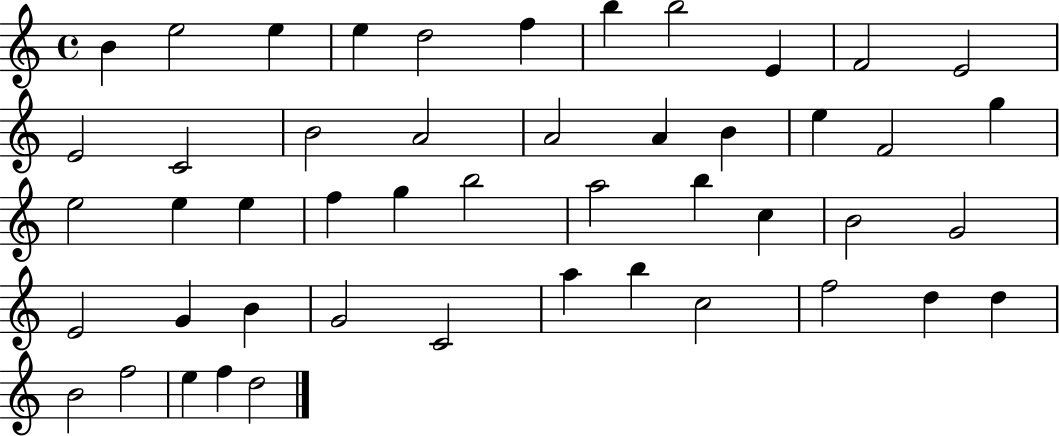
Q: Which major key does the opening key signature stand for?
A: C major